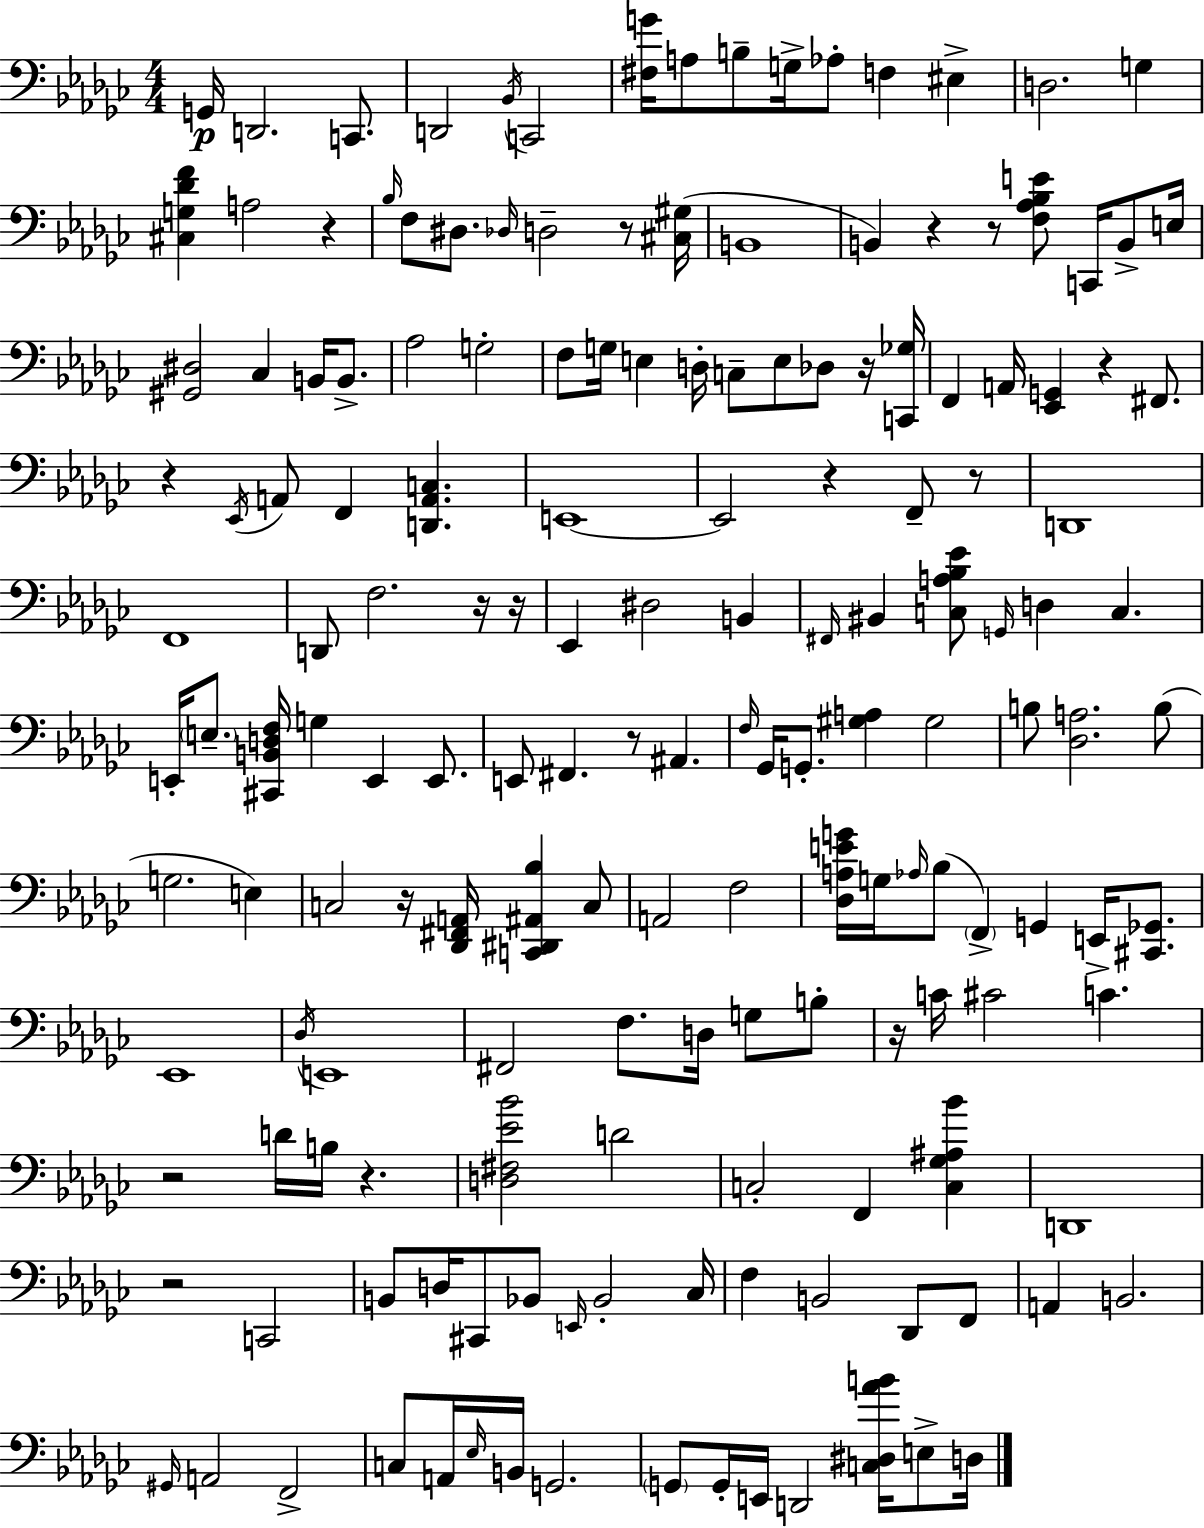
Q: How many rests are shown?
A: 17